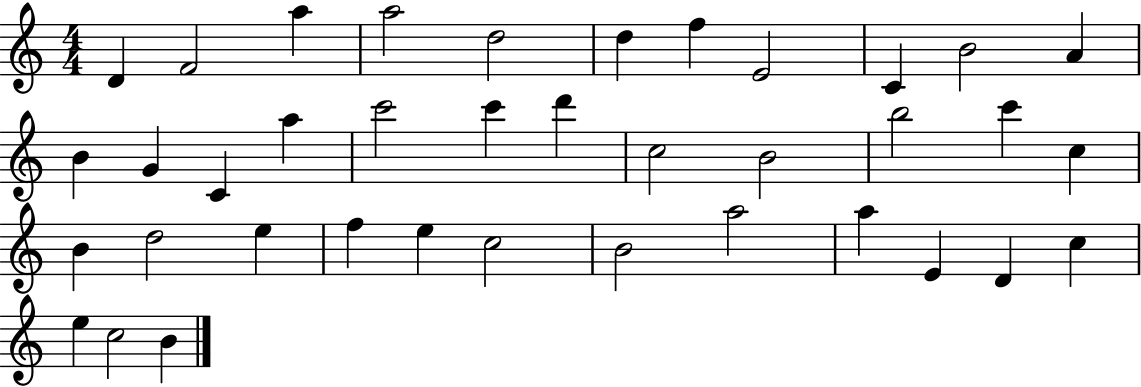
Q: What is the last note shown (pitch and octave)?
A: B4